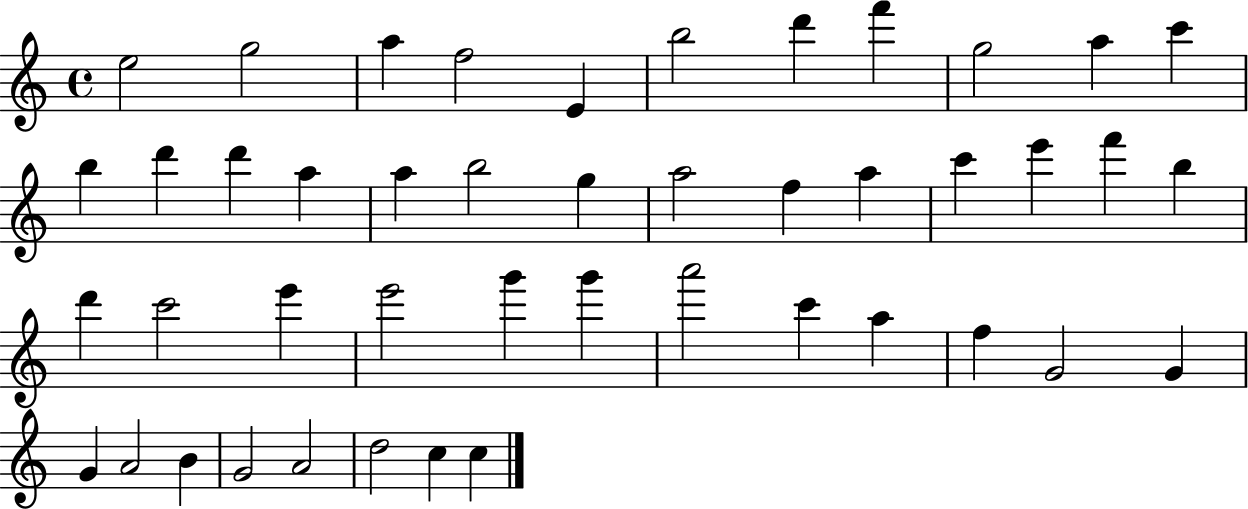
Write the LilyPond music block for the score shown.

{
  \clef treble
  \time 4/4
  \defaultTimeSignature
  \key c \major
  e''2 g''2 | a''4 f''2 e'4 | b''2 d'''4 f'''4 | g''2 a''4 c'''4 | \break b''4 d'''4 d'''4 a''4 | a''4 b''2 g''4 | a''2 f''4 a''4 | c'''4 e'''4 f'''4 b''4 | \break d'''4 c'''2 e'''4 | e'''2 g'''4 g'''4 | a'''2 c'''4 a''4 | f''4 g'2 g'4 | \break g'4 a'2 b'4 | g'2 a'2 | d''2 c''4 c''4 | \bar "|."
}